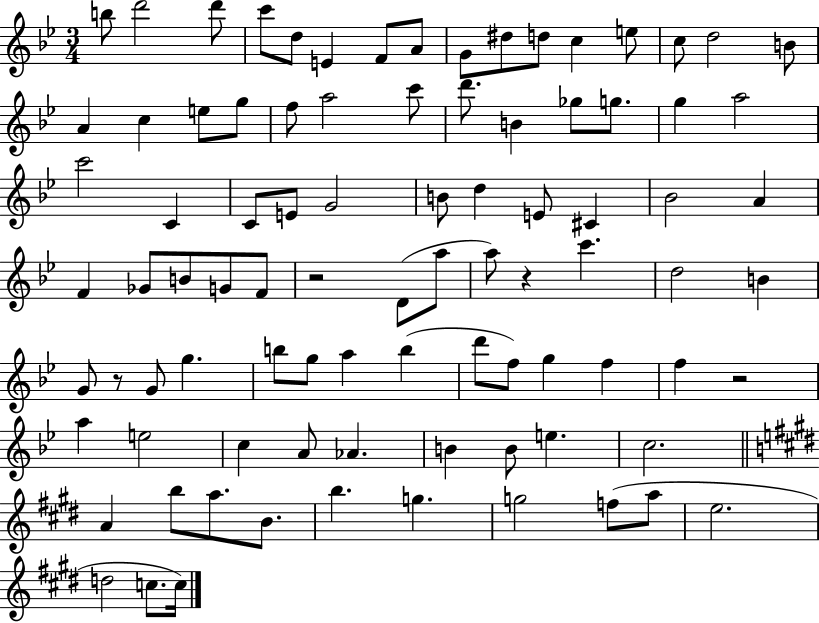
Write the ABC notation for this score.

X:1
T:
M:3/4
L:1/8
K:Bb
=b d'4 d' | c' d =E2 F A | G ^d =d c2 =e | c d4 =B |
A2 c2 =e g | f a4 c' | d'3/2 =B2 _g =g3/2 | g2 a4 |
c'4 C2 | C =E G4 | =B d2 =E ^C2 | B4 A2 |
F2 _G =B =G F | z4 (D a | a) z2 c'3 | d4 =B2 |
G z G g3 | =b g a2 (=b2 | d' f) g2 f2 | f2 z4 |
a2 =e4 | c2 A _A3 | =B2 =B =e3 | c6 ||
K:E
A2 b a3/2 B3/2 | b3 =g3 | =g4 (=f a | e6 |
=d4 =c3/2 =c/2) |]